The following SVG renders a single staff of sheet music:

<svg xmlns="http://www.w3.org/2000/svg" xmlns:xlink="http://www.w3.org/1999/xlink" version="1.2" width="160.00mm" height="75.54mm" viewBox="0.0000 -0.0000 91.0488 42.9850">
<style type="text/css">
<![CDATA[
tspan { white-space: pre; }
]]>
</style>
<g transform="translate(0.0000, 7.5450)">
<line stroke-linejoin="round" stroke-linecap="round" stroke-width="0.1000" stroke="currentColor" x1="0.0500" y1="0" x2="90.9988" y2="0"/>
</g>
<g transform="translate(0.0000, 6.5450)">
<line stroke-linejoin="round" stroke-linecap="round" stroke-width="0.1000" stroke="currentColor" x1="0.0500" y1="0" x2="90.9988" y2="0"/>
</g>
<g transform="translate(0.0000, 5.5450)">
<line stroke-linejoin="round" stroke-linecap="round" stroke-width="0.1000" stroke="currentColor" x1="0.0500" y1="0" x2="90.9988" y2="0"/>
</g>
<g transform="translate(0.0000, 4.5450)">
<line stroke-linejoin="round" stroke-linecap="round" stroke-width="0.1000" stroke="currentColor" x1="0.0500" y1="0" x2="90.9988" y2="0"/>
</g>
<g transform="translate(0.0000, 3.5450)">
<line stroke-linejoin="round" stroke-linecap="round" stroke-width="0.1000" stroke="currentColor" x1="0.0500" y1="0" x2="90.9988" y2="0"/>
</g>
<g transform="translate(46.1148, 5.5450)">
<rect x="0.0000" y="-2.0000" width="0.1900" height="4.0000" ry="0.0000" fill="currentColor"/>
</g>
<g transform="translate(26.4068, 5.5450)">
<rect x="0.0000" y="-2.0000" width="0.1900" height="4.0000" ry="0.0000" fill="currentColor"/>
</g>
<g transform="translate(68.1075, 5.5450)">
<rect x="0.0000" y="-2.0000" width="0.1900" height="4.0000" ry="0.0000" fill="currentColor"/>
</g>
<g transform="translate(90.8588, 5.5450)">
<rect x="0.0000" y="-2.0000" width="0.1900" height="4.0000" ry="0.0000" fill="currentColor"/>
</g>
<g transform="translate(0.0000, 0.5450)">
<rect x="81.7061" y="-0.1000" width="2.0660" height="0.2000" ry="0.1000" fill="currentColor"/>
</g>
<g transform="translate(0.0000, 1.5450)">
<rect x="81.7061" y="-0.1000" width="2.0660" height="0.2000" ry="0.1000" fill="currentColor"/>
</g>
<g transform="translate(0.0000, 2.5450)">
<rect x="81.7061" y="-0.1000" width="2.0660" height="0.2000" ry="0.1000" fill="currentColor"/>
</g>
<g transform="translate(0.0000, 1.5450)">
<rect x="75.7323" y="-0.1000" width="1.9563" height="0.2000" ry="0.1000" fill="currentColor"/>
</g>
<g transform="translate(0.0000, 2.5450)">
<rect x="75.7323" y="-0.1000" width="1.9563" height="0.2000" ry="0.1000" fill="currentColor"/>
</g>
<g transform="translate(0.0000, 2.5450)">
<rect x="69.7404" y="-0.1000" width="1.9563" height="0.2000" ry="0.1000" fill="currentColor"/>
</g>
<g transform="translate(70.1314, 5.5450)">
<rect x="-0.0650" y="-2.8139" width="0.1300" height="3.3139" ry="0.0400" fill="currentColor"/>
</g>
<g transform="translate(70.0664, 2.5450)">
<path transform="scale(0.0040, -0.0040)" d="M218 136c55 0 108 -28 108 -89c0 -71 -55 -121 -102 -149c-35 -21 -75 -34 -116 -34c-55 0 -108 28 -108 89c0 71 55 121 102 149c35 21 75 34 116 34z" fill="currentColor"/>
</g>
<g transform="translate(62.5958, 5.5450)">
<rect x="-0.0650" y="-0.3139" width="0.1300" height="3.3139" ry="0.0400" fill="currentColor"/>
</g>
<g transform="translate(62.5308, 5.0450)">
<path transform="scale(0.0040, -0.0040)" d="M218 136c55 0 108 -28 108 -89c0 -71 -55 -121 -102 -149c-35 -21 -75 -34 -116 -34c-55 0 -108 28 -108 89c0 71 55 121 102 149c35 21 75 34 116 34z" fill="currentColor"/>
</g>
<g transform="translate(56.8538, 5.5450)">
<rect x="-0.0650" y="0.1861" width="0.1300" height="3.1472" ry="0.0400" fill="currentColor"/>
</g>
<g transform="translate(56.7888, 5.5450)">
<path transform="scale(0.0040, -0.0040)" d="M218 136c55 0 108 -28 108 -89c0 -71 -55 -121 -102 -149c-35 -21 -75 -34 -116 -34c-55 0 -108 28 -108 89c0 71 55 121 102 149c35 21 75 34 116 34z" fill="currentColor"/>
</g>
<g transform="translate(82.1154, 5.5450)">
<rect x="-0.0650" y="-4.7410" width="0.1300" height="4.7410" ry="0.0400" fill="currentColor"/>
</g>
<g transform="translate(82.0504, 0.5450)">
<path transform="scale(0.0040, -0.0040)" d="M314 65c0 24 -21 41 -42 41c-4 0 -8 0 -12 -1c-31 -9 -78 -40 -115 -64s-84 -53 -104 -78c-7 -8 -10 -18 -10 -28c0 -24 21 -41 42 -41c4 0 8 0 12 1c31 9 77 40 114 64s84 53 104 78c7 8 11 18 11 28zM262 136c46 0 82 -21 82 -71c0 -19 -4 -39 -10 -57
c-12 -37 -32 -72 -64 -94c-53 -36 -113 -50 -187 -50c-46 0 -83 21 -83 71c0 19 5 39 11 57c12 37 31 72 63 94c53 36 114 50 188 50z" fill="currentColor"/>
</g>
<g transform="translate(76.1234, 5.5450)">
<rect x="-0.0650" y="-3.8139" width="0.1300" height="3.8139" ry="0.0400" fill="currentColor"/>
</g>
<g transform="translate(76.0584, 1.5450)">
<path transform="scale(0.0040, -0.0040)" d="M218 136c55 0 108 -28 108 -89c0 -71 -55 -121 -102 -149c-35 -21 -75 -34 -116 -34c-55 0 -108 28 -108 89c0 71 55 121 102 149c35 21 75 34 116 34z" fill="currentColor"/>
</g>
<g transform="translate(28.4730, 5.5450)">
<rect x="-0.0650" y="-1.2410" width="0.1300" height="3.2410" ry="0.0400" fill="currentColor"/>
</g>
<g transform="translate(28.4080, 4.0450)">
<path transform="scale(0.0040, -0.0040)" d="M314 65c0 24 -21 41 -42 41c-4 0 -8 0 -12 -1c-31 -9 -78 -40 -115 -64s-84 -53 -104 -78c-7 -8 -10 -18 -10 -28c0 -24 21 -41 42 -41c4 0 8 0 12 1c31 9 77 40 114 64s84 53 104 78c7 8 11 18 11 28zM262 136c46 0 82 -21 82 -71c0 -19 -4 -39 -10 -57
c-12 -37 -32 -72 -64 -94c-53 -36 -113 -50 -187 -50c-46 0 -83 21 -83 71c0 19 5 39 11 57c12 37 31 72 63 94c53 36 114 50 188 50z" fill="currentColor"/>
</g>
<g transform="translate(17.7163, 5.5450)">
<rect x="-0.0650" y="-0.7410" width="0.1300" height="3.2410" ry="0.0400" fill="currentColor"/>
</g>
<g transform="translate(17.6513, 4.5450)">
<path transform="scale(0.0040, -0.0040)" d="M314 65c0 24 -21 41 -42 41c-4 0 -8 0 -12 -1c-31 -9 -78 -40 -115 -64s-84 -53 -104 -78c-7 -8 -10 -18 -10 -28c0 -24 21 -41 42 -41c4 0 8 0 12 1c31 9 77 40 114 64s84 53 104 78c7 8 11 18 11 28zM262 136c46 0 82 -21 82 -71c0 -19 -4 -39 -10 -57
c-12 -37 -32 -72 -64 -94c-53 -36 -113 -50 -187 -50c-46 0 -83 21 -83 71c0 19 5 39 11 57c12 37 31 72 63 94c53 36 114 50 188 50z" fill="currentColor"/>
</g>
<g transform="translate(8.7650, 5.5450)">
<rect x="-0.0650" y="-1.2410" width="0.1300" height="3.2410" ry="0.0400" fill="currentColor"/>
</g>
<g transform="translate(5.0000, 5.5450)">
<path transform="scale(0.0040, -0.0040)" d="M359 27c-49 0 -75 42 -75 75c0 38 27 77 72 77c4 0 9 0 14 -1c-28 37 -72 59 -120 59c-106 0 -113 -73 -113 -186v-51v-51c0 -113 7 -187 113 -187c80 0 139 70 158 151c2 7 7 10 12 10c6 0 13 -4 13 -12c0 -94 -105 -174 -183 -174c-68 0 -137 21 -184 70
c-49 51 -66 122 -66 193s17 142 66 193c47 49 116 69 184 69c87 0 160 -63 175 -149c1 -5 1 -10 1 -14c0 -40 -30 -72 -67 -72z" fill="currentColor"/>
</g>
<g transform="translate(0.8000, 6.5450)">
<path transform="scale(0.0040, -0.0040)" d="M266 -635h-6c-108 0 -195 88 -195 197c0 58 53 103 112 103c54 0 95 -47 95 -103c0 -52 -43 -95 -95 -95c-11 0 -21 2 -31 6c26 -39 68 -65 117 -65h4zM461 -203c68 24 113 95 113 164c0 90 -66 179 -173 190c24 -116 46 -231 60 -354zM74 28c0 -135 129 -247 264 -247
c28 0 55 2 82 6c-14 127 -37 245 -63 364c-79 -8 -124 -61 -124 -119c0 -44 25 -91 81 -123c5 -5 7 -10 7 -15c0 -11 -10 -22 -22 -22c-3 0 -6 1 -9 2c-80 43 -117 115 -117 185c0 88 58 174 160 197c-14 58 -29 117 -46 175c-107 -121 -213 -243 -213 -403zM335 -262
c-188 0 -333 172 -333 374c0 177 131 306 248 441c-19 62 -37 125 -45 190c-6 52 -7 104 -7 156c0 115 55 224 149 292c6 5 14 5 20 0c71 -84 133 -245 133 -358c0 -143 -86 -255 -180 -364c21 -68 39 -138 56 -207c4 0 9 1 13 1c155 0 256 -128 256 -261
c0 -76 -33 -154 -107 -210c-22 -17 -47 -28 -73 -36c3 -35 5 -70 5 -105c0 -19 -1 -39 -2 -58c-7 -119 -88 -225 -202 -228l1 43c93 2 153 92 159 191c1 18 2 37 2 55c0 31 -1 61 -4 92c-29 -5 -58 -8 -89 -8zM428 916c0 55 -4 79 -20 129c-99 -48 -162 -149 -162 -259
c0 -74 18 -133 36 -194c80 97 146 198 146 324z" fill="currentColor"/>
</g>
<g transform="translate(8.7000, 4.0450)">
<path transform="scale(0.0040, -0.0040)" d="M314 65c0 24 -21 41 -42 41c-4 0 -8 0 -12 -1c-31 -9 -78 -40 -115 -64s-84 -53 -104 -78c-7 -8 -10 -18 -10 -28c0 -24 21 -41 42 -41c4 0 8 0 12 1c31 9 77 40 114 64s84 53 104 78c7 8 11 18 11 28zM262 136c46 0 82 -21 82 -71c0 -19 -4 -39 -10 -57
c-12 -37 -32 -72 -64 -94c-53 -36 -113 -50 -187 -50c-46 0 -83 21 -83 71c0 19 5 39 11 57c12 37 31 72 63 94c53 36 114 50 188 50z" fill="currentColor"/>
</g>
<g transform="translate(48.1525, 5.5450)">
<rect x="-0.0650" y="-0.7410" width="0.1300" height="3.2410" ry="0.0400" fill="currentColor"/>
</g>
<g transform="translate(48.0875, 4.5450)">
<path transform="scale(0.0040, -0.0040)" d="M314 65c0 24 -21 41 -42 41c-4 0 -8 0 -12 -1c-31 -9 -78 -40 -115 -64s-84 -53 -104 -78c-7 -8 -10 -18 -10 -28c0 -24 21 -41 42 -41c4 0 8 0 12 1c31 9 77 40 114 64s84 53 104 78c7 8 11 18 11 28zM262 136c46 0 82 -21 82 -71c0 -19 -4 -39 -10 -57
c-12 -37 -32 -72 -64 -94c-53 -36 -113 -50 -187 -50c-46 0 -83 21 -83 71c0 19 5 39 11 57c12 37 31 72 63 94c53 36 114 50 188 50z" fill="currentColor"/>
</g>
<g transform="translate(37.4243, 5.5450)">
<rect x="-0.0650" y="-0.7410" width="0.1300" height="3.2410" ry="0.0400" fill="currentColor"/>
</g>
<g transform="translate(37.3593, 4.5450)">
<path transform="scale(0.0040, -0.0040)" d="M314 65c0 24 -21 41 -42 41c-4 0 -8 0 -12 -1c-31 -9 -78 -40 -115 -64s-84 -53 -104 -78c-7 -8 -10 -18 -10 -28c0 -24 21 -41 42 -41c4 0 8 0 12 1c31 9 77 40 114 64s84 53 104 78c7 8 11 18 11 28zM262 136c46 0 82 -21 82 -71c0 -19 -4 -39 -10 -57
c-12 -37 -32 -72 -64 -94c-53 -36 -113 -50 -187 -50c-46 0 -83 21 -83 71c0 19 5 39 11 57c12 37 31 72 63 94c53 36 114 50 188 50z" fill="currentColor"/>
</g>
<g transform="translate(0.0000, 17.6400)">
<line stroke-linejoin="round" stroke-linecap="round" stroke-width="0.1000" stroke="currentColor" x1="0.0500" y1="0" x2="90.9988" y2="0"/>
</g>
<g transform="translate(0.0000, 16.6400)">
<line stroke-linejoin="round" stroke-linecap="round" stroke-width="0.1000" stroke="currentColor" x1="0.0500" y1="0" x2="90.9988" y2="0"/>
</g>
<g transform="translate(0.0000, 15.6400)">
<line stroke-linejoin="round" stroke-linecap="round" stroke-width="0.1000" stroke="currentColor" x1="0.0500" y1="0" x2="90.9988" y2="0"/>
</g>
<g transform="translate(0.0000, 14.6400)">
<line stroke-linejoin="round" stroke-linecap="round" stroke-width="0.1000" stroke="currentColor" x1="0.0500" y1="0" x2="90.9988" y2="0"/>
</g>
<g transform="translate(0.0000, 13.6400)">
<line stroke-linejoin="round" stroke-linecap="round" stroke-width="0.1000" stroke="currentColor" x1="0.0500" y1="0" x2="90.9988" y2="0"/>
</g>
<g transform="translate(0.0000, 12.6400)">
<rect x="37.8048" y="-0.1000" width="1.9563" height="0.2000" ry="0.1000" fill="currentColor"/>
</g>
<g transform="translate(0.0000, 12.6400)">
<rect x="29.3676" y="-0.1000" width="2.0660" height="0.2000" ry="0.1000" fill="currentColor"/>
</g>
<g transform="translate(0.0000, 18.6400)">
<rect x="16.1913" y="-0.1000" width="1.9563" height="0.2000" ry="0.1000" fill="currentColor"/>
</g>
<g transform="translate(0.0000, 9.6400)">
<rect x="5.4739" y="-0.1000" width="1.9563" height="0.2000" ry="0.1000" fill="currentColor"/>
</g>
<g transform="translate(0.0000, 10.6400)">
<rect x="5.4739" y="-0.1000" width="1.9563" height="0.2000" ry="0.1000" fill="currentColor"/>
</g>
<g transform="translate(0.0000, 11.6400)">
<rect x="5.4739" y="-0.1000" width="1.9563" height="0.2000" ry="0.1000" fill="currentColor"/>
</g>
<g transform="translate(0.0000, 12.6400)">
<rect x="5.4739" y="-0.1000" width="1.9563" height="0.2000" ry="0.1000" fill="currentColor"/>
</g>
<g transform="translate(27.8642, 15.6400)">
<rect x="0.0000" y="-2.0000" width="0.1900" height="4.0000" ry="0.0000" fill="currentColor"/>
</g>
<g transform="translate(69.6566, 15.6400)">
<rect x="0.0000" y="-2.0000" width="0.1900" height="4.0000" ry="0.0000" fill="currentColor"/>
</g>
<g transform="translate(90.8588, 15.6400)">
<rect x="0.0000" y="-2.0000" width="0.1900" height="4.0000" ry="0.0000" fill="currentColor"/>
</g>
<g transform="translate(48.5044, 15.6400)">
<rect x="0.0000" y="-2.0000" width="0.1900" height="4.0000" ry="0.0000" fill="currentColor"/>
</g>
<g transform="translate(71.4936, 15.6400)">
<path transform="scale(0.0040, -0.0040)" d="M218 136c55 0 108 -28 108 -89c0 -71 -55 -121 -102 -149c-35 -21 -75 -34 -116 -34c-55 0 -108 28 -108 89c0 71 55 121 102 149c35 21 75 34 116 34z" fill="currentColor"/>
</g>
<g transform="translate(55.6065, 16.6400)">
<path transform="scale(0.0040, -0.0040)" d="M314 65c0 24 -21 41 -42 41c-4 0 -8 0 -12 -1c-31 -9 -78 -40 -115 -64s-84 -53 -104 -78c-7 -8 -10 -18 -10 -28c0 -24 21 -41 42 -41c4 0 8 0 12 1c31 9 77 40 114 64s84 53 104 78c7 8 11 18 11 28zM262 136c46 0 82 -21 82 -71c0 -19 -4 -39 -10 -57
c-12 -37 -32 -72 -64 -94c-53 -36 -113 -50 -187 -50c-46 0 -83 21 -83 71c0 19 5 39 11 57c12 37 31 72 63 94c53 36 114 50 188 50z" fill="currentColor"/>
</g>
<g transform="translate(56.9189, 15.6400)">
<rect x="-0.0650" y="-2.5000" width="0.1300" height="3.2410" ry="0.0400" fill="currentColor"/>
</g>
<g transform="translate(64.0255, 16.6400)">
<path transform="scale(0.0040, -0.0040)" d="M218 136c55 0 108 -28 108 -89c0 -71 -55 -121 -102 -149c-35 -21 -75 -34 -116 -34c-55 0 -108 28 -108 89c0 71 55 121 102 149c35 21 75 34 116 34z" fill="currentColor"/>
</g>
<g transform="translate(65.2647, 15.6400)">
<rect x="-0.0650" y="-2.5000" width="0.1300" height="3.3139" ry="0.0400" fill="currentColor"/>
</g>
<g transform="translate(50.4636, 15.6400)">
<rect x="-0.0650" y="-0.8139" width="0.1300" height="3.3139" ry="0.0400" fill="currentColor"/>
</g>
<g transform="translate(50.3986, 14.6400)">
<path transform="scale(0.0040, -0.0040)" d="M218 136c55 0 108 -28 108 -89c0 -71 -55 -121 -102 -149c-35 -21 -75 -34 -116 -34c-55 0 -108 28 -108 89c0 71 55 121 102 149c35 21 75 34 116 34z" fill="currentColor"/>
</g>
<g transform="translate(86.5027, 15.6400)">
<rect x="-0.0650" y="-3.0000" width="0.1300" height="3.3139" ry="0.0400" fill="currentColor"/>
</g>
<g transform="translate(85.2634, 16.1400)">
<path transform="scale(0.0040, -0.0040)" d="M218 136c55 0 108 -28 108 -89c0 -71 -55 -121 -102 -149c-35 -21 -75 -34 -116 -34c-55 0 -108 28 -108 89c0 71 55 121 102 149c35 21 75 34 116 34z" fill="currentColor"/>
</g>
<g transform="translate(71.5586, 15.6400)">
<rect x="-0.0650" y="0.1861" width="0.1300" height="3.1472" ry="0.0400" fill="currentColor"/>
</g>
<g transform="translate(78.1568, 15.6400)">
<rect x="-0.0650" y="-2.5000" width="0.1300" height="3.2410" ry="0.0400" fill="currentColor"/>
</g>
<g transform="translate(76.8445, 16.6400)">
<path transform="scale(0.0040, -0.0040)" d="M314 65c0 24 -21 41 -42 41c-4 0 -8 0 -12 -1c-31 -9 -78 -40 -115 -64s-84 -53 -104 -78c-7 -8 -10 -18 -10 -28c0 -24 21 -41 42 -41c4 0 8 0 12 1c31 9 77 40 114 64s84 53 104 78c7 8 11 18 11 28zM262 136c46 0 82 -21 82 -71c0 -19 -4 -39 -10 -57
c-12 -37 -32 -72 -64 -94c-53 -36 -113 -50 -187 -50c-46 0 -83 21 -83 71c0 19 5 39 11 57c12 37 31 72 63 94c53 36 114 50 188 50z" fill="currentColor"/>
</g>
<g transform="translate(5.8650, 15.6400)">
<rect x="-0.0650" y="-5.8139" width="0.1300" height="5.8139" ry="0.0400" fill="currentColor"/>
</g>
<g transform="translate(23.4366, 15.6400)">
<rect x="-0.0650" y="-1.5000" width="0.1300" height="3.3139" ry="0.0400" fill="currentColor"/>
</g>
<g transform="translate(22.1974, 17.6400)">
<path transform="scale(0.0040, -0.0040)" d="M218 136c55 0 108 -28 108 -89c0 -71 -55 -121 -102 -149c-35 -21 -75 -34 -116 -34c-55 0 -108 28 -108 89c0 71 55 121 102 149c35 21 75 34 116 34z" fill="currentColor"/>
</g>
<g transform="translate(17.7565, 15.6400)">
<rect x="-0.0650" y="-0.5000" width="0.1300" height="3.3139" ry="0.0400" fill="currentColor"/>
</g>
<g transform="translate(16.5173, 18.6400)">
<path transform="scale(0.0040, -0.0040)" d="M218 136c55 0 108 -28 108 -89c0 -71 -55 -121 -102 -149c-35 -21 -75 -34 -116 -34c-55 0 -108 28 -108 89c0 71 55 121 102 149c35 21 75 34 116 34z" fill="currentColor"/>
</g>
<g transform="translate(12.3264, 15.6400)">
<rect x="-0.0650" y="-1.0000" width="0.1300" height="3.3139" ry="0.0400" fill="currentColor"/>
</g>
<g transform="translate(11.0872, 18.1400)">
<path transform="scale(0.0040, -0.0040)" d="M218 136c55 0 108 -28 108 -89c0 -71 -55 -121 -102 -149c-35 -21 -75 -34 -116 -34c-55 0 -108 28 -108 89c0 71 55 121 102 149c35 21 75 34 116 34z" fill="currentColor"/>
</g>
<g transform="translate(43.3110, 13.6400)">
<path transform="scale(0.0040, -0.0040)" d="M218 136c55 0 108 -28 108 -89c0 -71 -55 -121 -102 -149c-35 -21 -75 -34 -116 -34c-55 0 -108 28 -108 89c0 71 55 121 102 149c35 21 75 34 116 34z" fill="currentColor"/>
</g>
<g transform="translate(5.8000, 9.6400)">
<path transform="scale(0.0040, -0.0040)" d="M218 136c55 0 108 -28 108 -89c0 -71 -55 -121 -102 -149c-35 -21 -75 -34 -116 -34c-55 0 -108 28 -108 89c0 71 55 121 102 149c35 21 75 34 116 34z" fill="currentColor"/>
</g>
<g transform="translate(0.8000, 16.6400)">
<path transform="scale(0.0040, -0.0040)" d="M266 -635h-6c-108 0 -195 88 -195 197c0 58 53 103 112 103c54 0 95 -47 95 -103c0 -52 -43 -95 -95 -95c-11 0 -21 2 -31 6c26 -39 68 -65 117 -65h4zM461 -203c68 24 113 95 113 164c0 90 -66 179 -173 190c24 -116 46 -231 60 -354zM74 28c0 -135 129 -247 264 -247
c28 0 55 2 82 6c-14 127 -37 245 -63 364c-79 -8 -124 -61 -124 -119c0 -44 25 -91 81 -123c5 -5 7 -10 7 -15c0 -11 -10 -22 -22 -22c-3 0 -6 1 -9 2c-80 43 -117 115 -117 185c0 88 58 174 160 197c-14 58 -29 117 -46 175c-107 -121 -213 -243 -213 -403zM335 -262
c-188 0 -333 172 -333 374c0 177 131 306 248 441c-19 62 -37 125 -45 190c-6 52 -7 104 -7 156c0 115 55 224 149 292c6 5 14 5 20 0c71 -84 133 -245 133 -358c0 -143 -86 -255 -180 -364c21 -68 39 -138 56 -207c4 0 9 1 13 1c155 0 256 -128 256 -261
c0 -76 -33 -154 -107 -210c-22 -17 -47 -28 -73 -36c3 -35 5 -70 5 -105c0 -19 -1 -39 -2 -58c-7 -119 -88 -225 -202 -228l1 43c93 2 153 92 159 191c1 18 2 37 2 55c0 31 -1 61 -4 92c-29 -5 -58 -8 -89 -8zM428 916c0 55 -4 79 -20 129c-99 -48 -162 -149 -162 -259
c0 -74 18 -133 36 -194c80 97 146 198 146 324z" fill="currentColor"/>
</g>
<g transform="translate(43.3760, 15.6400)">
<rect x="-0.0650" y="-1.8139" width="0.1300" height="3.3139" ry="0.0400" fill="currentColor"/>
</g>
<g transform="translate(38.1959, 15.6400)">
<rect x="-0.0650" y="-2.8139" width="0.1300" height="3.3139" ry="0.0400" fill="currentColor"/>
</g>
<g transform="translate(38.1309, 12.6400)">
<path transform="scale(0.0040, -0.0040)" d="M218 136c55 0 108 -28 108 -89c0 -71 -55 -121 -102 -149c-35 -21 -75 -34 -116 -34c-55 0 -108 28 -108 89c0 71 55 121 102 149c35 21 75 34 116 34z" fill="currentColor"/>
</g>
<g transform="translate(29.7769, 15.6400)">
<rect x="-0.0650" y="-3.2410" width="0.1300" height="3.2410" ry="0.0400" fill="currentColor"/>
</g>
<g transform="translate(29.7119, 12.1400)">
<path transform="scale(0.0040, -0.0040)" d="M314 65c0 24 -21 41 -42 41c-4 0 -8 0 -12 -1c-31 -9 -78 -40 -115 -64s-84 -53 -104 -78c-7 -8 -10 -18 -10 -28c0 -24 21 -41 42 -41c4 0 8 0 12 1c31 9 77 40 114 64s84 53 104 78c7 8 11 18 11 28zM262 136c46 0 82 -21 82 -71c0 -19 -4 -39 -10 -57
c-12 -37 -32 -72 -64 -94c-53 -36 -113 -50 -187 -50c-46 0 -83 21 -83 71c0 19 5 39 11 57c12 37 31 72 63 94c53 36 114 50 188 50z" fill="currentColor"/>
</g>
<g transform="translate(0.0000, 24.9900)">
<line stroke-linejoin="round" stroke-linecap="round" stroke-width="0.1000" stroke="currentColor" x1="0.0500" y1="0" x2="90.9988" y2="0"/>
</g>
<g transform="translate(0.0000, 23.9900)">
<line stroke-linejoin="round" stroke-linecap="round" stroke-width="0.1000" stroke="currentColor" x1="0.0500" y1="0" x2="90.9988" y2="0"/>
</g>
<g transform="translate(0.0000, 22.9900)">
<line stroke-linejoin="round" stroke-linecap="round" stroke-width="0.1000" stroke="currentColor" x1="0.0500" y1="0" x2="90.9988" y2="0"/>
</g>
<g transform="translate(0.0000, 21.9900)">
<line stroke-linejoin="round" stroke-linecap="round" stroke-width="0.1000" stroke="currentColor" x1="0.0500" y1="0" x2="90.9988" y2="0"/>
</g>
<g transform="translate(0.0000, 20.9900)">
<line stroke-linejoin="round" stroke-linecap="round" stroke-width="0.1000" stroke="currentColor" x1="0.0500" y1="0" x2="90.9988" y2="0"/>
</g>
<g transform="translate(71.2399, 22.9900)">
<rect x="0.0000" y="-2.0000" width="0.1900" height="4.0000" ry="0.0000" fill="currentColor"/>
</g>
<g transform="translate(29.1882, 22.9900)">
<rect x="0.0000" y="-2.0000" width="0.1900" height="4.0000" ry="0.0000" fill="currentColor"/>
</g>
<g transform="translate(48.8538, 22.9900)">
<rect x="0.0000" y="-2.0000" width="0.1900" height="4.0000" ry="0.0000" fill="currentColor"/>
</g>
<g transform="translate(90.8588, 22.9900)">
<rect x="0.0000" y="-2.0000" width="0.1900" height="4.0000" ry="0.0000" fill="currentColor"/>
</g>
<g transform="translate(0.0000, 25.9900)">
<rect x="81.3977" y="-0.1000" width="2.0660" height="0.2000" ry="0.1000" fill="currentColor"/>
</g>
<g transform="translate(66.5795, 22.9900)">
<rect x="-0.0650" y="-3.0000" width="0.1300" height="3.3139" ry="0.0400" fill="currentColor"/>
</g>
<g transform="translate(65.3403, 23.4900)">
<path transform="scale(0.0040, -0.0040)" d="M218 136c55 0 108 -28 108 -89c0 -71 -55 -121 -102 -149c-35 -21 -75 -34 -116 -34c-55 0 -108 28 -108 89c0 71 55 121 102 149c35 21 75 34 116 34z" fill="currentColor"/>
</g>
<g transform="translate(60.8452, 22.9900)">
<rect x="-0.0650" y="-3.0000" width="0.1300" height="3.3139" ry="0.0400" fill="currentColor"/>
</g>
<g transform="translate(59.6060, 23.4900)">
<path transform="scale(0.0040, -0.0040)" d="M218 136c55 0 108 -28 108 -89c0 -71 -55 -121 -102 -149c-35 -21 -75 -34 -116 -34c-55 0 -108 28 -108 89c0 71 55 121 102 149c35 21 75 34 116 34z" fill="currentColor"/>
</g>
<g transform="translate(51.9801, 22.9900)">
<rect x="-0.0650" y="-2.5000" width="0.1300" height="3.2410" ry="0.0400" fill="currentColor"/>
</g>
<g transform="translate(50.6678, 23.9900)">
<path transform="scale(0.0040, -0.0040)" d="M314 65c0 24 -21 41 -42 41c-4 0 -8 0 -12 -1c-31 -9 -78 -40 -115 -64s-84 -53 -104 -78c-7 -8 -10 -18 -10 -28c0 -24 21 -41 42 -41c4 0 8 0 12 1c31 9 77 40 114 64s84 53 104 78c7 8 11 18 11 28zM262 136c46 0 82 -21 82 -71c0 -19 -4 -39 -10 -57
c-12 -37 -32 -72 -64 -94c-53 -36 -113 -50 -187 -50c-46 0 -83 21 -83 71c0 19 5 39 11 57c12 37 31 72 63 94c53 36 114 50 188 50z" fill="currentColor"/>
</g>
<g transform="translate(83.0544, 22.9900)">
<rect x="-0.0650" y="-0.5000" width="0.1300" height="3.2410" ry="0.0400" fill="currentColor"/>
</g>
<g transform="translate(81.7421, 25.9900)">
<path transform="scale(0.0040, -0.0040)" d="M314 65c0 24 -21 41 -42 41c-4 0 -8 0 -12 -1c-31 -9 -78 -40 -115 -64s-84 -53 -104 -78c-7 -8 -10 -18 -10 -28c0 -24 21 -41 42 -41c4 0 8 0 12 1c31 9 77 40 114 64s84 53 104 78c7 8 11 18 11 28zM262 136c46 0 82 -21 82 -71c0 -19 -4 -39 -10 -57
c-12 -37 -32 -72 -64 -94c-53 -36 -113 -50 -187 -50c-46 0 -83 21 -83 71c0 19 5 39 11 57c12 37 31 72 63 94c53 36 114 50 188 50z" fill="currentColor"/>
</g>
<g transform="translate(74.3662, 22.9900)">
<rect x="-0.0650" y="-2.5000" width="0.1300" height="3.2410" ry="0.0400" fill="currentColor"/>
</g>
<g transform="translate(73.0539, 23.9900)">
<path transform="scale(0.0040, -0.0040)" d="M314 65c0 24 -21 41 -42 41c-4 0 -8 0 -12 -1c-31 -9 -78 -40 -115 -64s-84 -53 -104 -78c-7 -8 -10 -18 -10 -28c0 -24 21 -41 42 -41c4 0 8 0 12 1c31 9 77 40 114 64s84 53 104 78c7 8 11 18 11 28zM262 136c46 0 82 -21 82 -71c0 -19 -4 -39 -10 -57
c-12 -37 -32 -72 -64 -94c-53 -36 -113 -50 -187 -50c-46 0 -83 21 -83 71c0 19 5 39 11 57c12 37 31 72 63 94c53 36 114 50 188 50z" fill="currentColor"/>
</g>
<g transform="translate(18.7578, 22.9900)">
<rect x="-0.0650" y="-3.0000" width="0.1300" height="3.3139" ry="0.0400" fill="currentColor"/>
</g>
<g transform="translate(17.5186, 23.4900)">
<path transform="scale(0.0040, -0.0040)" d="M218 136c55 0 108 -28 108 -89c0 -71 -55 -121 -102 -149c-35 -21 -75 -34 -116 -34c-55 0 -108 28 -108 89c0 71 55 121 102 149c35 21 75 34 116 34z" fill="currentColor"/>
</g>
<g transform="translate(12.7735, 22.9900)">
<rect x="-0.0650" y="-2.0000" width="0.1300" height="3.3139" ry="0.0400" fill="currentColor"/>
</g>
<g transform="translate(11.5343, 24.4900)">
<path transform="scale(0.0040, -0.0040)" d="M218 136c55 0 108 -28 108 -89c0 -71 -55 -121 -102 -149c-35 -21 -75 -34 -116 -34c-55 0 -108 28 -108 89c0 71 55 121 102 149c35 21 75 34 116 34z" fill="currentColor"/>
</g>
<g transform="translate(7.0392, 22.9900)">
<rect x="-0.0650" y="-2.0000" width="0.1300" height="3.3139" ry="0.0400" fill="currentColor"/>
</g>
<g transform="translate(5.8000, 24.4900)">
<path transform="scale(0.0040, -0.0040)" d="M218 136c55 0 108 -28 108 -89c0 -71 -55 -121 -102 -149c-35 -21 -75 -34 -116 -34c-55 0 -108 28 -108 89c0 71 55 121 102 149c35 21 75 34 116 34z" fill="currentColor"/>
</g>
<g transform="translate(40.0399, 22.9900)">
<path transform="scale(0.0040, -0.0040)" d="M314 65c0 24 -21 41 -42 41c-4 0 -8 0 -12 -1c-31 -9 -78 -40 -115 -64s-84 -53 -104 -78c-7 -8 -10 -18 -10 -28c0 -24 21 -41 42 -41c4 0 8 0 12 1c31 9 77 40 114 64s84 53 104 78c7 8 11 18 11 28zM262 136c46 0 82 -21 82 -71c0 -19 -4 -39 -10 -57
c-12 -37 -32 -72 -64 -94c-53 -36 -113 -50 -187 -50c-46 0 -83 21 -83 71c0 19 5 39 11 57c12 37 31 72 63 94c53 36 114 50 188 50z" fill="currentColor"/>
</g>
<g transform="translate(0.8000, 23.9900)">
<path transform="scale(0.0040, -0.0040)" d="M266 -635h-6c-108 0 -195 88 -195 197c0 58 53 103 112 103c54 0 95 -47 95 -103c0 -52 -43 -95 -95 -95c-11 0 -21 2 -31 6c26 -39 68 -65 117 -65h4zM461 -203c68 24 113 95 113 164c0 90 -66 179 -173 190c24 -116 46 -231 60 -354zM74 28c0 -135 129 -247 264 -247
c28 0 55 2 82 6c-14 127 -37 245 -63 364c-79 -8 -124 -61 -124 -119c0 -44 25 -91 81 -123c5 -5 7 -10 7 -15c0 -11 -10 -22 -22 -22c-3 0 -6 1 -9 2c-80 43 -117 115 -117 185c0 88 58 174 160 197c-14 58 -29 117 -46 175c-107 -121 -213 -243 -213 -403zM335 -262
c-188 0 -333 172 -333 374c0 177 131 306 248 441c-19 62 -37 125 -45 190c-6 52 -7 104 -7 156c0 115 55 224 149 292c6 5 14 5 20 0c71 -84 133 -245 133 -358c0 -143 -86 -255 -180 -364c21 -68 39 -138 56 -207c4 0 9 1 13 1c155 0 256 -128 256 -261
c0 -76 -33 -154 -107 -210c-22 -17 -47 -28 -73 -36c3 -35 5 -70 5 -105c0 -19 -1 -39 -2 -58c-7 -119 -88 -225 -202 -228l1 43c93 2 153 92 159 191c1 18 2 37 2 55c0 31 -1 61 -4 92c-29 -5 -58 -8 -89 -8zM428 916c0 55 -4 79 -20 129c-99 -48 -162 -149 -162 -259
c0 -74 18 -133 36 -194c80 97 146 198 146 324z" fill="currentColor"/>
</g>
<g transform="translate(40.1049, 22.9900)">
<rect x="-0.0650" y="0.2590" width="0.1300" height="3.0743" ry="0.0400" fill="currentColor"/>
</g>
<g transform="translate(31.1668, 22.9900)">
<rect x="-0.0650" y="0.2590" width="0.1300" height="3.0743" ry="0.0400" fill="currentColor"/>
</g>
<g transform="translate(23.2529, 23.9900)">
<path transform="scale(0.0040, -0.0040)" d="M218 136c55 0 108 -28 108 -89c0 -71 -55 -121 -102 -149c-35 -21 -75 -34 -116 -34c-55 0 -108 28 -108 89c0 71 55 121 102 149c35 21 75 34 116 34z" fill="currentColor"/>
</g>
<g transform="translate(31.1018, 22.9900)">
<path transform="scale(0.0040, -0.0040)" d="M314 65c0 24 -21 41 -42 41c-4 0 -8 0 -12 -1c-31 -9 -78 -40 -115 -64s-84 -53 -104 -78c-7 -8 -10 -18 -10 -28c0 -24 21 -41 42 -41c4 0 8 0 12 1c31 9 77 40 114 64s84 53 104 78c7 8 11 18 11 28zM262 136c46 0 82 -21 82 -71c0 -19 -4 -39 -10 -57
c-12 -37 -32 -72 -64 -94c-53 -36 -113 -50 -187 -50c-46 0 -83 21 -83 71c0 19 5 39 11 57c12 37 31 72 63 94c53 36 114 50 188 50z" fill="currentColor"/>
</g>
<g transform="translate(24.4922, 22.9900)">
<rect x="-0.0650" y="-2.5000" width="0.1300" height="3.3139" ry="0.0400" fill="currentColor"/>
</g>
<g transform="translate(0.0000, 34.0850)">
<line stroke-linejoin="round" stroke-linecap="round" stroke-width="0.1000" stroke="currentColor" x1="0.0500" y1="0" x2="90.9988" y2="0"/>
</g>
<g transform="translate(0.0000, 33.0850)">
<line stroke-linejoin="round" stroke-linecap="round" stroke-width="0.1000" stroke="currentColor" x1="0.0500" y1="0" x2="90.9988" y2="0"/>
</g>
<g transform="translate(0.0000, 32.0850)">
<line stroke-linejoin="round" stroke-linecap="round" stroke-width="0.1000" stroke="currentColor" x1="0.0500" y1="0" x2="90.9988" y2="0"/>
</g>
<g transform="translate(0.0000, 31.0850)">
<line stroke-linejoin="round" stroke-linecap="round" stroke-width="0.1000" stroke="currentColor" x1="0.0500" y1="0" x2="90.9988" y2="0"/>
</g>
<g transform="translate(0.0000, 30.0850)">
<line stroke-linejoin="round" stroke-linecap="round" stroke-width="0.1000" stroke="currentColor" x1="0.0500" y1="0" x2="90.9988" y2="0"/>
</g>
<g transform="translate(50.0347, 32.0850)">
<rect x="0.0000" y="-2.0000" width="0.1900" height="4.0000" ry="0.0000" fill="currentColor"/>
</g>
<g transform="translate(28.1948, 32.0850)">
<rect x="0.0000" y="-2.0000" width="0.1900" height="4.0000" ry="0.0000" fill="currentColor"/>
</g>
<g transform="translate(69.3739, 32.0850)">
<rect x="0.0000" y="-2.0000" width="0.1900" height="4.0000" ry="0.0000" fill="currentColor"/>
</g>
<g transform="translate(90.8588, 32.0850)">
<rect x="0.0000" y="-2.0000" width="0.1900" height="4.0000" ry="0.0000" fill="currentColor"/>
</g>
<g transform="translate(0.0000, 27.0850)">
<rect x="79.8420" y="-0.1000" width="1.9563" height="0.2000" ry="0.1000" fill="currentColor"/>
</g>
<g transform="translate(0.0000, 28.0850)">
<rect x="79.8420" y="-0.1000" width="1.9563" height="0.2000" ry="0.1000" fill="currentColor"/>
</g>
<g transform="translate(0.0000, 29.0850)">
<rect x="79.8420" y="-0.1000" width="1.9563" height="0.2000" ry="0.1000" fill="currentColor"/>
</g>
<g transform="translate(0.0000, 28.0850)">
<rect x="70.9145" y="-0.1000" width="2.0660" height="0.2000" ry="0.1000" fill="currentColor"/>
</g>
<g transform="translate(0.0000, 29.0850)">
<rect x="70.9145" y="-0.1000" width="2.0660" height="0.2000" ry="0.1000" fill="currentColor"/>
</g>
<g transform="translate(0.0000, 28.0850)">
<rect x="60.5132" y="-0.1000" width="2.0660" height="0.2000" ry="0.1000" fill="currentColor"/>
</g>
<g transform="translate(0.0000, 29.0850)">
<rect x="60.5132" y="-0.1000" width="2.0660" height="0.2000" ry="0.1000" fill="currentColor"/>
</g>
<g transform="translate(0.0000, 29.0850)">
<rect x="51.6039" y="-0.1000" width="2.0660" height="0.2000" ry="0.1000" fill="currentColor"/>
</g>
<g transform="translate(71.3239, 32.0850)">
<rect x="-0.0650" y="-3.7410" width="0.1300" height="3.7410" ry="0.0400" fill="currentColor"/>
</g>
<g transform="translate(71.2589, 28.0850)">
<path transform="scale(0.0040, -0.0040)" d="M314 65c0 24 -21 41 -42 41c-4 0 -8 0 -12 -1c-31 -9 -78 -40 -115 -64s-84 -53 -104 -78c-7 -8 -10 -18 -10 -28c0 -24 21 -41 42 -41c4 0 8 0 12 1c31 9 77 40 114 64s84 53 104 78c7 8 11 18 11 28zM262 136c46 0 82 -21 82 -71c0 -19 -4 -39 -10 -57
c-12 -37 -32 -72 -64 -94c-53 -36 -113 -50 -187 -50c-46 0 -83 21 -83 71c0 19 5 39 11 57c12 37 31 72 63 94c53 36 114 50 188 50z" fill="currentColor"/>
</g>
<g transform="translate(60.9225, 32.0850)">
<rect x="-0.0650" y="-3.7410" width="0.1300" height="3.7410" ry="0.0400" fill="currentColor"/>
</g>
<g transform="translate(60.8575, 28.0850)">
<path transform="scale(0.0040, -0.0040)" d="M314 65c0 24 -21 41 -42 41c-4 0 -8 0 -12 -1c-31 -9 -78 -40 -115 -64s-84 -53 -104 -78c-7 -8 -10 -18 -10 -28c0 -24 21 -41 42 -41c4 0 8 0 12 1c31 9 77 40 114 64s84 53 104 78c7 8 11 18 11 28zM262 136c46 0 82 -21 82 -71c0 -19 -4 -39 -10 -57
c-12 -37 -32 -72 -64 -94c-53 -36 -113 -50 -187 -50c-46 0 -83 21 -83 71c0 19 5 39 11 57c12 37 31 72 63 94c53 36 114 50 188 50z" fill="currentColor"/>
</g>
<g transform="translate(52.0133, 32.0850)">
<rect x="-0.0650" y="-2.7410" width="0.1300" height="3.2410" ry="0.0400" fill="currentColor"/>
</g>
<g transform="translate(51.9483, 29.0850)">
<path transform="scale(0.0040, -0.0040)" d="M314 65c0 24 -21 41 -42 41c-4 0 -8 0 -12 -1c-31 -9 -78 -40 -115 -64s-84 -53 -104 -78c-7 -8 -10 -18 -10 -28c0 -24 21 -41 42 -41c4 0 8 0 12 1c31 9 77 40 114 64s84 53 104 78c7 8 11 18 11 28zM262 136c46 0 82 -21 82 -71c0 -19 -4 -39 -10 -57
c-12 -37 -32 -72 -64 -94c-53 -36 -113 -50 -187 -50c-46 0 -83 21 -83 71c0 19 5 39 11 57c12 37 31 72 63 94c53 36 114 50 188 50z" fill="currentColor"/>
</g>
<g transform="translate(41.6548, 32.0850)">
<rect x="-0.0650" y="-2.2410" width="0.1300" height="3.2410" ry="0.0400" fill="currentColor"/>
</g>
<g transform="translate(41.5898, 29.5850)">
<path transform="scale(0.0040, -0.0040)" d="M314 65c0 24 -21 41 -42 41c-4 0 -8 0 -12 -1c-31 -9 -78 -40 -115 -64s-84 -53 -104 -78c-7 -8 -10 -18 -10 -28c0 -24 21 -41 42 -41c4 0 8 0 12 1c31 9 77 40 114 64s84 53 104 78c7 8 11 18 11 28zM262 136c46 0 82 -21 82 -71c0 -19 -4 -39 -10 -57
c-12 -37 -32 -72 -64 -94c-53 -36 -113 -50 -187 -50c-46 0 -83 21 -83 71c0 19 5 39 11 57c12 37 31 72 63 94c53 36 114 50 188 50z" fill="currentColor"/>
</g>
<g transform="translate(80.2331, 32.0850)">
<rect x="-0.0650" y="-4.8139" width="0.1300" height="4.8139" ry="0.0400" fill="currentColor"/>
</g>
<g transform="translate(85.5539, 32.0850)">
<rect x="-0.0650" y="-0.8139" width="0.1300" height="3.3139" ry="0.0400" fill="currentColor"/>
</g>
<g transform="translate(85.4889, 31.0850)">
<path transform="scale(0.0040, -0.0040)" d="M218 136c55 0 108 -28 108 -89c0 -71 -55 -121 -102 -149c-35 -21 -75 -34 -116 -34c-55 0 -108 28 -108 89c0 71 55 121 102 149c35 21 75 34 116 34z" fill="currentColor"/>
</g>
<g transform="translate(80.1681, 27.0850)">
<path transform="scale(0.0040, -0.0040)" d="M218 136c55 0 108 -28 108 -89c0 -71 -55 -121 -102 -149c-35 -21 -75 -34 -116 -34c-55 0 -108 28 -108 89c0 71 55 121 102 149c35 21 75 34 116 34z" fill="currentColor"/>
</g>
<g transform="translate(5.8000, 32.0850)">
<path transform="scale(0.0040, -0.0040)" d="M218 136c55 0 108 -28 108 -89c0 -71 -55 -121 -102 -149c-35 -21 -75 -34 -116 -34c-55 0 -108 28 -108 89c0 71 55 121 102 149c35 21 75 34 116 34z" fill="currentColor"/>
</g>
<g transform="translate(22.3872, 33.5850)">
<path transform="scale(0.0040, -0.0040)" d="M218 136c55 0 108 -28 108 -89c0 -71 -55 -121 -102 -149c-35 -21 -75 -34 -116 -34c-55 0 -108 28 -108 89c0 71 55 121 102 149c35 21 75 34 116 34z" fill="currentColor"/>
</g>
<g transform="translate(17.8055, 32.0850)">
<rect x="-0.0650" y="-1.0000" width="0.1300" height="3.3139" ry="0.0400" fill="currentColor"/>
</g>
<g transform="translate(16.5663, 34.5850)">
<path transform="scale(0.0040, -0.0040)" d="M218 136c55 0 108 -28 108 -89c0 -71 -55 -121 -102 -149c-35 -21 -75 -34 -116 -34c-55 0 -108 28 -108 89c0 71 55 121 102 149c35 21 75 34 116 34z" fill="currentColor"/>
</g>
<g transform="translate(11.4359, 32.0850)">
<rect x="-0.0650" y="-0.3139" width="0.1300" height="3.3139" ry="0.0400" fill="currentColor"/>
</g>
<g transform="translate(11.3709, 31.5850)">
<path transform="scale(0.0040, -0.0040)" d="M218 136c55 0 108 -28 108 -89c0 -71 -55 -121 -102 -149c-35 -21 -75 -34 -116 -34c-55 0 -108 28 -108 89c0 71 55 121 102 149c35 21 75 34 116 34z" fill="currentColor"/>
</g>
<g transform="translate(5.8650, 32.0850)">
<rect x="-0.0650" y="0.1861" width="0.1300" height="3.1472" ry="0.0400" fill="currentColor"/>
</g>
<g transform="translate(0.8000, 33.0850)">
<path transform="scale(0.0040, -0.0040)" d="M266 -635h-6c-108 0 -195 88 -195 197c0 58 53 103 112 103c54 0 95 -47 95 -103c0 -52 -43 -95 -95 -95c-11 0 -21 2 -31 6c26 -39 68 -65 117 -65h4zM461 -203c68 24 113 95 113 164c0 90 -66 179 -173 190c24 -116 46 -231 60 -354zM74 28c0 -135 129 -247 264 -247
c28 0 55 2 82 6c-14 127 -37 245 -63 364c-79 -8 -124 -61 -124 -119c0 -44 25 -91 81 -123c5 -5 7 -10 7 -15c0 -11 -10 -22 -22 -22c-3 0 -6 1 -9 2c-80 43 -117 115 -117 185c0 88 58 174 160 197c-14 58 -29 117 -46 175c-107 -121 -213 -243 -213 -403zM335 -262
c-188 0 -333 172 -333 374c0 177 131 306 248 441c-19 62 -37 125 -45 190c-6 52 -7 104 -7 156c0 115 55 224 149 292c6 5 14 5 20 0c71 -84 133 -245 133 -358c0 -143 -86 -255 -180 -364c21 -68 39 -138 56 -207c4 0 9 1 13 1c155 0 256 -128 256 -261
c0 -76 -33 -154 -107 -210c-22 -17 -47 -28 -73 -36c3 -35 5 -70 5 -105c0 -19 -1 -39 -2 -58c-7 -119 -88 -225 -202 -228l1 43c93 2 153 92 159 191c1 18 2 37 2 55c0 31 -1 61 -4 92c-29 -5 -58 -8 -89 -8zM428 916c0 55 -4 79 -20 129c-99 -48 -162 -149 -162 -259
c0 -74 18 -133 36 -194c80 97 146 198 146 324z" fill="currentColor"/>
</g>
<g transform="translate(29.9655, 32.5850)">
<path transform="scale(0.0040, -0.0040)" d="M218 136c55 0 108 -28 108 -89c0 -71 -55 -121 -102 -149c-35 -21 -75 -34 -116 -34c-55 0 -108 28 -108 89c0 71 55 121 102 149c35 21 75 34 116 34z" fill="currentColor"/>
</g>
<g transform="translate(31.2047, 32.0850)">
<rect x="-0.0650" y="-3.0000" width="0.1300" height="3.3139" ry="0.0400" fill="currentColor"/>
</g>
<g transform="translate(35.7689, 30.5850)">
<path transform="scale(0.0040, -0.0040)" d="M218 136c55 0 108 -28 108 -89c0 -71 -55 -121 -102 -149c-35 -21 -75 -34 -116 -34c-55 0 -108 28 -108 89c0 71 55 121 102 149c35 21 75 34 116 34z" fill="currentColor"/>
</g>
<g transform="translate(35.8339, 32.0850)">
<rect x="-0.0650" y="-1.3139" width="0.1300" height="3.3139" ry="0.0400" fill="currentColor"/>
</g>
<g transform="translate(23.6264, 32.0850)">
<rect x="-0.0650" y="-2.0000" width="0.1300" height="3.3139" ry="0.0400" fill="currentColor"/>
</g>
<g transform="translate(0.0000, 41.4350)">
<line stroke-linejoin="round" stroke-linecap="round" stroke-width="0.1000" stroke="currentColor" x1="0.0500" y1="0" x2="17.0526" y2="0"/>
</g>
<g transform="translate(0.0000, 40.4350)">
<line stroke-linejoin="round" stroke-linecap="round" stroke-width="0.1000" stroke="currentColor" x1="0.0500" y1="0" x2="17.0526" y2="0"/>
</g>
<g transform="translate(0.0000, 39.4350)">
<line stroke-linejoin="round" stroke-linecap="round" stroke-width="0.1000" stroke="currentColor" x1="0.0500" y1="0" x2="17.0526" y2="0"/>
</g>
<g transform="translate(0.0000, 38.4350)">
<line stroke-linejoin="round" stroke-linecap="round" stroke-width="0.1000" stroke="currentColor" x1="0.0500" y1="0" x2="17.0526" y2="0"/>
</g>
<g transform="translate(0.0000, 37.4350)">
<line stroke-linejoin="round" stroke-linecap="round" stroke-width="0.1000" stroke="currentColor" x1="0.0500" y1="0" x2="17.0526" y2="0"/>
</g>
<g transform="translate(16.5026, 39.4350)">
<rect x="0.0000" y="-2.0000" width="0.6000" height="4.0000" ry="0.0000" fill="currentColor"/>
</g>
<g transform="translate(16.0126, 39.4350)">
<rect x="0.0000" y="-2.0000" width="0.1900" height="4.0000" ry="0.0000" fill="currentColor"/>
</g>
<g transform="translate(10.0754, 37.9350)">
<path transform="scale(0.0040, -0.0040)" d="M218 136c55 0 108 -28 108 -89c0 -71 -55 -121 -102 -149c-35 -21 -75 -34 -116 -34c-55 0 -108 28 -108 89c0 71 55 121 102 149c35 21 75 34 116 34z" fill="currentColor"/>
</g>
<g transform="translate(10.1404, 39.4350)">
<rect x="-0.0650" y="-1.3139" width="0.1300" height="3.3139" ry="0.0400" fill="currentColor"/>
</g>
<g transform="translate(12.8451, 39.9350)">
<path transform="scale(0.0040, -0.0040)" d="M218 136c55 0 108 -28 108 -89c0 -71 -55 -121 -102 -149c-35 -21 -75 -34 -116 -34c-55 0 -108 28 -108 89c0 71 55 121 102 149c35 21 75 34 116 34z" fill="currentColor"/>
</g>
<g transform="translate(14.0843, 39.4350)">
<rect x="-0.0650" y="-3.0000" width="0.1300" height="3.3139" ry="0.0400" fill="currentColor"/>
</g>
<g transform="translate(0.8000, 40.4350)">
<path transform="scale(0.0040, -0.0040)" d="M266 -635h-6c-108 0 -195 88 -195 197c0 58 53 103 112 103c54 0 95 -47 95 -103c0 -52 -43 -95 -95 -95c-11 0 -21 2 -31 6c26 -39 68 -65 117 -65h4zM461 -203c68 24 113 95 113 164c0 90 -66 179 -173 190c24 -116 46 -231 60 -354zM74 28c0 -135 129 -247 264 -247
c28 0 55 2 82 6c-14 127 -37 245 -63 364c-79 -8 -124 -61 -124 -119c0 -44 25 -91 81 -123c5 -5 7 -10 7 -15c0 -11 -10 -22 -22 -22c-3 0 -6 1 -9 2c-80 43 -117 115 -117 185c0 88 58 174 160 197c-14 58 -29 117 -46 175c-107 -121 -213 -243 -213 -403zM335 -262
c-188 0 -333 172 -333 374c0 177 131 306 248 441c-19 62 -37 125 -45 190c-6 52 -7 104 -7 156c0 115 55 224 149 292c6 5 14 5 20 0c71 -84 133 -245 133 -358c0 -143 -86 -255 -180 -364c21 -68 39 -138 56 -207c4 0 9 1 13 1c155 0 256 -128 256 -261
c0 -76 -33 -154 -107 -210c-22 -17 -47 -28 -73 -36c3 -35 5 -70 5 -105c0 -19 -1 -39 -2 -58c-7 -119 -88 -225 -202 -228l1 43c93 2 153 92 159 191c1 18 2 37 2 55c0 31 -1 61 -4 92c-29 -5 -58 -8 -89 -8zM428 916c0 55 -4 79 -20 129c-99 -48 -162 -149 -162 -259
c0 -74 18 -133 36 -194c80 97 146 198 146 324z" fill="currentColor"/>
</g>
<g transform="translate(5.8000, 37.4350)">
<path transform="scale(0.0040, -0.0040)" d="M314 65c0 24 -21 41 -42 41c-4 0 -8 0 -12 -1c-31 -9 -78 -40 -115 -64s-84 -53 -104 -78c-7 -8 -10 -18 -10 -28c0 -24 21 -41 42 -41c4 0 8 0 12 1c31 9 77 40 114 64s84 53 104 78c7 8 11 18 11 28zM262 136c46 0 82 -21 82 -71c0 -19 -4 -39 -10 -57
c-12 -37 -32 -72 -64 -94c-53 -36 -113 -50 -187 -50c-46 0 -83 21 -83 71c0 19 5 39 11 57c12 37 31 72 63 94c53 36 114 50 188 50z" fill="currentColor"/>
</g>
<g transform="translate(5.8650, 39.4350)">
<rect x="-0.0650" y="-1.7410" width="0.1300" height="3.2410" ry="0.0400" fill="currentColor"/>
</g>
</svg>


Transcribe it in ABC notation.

X:1
T:
M:C
L:1/8
K:C
e4 d4 | e4 d4 | d4 B2 c2 | a2 c'2 e'4 |
g'2 D2 C2 E2 | b4 a2 f2 | d2 G4 G2 | B2 G4 A2 |
F2 F2 A2 G2 | B4 B4 | G4 A2 A2 | G4 C4 |
B2 c2 D2 F2 | A2 e2 g4 | a4 c'4 | c'4 e'2 d2 |
f4 e2 A2 |]